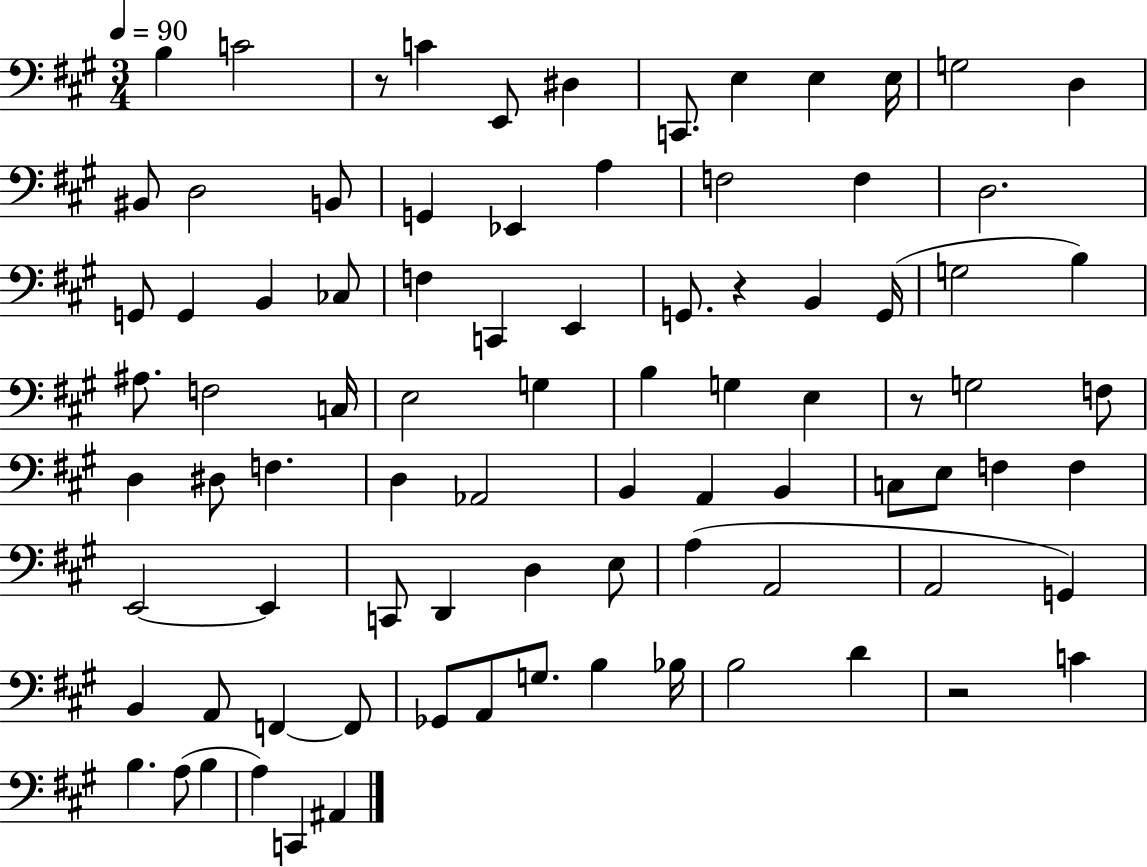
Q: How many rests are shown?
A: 4